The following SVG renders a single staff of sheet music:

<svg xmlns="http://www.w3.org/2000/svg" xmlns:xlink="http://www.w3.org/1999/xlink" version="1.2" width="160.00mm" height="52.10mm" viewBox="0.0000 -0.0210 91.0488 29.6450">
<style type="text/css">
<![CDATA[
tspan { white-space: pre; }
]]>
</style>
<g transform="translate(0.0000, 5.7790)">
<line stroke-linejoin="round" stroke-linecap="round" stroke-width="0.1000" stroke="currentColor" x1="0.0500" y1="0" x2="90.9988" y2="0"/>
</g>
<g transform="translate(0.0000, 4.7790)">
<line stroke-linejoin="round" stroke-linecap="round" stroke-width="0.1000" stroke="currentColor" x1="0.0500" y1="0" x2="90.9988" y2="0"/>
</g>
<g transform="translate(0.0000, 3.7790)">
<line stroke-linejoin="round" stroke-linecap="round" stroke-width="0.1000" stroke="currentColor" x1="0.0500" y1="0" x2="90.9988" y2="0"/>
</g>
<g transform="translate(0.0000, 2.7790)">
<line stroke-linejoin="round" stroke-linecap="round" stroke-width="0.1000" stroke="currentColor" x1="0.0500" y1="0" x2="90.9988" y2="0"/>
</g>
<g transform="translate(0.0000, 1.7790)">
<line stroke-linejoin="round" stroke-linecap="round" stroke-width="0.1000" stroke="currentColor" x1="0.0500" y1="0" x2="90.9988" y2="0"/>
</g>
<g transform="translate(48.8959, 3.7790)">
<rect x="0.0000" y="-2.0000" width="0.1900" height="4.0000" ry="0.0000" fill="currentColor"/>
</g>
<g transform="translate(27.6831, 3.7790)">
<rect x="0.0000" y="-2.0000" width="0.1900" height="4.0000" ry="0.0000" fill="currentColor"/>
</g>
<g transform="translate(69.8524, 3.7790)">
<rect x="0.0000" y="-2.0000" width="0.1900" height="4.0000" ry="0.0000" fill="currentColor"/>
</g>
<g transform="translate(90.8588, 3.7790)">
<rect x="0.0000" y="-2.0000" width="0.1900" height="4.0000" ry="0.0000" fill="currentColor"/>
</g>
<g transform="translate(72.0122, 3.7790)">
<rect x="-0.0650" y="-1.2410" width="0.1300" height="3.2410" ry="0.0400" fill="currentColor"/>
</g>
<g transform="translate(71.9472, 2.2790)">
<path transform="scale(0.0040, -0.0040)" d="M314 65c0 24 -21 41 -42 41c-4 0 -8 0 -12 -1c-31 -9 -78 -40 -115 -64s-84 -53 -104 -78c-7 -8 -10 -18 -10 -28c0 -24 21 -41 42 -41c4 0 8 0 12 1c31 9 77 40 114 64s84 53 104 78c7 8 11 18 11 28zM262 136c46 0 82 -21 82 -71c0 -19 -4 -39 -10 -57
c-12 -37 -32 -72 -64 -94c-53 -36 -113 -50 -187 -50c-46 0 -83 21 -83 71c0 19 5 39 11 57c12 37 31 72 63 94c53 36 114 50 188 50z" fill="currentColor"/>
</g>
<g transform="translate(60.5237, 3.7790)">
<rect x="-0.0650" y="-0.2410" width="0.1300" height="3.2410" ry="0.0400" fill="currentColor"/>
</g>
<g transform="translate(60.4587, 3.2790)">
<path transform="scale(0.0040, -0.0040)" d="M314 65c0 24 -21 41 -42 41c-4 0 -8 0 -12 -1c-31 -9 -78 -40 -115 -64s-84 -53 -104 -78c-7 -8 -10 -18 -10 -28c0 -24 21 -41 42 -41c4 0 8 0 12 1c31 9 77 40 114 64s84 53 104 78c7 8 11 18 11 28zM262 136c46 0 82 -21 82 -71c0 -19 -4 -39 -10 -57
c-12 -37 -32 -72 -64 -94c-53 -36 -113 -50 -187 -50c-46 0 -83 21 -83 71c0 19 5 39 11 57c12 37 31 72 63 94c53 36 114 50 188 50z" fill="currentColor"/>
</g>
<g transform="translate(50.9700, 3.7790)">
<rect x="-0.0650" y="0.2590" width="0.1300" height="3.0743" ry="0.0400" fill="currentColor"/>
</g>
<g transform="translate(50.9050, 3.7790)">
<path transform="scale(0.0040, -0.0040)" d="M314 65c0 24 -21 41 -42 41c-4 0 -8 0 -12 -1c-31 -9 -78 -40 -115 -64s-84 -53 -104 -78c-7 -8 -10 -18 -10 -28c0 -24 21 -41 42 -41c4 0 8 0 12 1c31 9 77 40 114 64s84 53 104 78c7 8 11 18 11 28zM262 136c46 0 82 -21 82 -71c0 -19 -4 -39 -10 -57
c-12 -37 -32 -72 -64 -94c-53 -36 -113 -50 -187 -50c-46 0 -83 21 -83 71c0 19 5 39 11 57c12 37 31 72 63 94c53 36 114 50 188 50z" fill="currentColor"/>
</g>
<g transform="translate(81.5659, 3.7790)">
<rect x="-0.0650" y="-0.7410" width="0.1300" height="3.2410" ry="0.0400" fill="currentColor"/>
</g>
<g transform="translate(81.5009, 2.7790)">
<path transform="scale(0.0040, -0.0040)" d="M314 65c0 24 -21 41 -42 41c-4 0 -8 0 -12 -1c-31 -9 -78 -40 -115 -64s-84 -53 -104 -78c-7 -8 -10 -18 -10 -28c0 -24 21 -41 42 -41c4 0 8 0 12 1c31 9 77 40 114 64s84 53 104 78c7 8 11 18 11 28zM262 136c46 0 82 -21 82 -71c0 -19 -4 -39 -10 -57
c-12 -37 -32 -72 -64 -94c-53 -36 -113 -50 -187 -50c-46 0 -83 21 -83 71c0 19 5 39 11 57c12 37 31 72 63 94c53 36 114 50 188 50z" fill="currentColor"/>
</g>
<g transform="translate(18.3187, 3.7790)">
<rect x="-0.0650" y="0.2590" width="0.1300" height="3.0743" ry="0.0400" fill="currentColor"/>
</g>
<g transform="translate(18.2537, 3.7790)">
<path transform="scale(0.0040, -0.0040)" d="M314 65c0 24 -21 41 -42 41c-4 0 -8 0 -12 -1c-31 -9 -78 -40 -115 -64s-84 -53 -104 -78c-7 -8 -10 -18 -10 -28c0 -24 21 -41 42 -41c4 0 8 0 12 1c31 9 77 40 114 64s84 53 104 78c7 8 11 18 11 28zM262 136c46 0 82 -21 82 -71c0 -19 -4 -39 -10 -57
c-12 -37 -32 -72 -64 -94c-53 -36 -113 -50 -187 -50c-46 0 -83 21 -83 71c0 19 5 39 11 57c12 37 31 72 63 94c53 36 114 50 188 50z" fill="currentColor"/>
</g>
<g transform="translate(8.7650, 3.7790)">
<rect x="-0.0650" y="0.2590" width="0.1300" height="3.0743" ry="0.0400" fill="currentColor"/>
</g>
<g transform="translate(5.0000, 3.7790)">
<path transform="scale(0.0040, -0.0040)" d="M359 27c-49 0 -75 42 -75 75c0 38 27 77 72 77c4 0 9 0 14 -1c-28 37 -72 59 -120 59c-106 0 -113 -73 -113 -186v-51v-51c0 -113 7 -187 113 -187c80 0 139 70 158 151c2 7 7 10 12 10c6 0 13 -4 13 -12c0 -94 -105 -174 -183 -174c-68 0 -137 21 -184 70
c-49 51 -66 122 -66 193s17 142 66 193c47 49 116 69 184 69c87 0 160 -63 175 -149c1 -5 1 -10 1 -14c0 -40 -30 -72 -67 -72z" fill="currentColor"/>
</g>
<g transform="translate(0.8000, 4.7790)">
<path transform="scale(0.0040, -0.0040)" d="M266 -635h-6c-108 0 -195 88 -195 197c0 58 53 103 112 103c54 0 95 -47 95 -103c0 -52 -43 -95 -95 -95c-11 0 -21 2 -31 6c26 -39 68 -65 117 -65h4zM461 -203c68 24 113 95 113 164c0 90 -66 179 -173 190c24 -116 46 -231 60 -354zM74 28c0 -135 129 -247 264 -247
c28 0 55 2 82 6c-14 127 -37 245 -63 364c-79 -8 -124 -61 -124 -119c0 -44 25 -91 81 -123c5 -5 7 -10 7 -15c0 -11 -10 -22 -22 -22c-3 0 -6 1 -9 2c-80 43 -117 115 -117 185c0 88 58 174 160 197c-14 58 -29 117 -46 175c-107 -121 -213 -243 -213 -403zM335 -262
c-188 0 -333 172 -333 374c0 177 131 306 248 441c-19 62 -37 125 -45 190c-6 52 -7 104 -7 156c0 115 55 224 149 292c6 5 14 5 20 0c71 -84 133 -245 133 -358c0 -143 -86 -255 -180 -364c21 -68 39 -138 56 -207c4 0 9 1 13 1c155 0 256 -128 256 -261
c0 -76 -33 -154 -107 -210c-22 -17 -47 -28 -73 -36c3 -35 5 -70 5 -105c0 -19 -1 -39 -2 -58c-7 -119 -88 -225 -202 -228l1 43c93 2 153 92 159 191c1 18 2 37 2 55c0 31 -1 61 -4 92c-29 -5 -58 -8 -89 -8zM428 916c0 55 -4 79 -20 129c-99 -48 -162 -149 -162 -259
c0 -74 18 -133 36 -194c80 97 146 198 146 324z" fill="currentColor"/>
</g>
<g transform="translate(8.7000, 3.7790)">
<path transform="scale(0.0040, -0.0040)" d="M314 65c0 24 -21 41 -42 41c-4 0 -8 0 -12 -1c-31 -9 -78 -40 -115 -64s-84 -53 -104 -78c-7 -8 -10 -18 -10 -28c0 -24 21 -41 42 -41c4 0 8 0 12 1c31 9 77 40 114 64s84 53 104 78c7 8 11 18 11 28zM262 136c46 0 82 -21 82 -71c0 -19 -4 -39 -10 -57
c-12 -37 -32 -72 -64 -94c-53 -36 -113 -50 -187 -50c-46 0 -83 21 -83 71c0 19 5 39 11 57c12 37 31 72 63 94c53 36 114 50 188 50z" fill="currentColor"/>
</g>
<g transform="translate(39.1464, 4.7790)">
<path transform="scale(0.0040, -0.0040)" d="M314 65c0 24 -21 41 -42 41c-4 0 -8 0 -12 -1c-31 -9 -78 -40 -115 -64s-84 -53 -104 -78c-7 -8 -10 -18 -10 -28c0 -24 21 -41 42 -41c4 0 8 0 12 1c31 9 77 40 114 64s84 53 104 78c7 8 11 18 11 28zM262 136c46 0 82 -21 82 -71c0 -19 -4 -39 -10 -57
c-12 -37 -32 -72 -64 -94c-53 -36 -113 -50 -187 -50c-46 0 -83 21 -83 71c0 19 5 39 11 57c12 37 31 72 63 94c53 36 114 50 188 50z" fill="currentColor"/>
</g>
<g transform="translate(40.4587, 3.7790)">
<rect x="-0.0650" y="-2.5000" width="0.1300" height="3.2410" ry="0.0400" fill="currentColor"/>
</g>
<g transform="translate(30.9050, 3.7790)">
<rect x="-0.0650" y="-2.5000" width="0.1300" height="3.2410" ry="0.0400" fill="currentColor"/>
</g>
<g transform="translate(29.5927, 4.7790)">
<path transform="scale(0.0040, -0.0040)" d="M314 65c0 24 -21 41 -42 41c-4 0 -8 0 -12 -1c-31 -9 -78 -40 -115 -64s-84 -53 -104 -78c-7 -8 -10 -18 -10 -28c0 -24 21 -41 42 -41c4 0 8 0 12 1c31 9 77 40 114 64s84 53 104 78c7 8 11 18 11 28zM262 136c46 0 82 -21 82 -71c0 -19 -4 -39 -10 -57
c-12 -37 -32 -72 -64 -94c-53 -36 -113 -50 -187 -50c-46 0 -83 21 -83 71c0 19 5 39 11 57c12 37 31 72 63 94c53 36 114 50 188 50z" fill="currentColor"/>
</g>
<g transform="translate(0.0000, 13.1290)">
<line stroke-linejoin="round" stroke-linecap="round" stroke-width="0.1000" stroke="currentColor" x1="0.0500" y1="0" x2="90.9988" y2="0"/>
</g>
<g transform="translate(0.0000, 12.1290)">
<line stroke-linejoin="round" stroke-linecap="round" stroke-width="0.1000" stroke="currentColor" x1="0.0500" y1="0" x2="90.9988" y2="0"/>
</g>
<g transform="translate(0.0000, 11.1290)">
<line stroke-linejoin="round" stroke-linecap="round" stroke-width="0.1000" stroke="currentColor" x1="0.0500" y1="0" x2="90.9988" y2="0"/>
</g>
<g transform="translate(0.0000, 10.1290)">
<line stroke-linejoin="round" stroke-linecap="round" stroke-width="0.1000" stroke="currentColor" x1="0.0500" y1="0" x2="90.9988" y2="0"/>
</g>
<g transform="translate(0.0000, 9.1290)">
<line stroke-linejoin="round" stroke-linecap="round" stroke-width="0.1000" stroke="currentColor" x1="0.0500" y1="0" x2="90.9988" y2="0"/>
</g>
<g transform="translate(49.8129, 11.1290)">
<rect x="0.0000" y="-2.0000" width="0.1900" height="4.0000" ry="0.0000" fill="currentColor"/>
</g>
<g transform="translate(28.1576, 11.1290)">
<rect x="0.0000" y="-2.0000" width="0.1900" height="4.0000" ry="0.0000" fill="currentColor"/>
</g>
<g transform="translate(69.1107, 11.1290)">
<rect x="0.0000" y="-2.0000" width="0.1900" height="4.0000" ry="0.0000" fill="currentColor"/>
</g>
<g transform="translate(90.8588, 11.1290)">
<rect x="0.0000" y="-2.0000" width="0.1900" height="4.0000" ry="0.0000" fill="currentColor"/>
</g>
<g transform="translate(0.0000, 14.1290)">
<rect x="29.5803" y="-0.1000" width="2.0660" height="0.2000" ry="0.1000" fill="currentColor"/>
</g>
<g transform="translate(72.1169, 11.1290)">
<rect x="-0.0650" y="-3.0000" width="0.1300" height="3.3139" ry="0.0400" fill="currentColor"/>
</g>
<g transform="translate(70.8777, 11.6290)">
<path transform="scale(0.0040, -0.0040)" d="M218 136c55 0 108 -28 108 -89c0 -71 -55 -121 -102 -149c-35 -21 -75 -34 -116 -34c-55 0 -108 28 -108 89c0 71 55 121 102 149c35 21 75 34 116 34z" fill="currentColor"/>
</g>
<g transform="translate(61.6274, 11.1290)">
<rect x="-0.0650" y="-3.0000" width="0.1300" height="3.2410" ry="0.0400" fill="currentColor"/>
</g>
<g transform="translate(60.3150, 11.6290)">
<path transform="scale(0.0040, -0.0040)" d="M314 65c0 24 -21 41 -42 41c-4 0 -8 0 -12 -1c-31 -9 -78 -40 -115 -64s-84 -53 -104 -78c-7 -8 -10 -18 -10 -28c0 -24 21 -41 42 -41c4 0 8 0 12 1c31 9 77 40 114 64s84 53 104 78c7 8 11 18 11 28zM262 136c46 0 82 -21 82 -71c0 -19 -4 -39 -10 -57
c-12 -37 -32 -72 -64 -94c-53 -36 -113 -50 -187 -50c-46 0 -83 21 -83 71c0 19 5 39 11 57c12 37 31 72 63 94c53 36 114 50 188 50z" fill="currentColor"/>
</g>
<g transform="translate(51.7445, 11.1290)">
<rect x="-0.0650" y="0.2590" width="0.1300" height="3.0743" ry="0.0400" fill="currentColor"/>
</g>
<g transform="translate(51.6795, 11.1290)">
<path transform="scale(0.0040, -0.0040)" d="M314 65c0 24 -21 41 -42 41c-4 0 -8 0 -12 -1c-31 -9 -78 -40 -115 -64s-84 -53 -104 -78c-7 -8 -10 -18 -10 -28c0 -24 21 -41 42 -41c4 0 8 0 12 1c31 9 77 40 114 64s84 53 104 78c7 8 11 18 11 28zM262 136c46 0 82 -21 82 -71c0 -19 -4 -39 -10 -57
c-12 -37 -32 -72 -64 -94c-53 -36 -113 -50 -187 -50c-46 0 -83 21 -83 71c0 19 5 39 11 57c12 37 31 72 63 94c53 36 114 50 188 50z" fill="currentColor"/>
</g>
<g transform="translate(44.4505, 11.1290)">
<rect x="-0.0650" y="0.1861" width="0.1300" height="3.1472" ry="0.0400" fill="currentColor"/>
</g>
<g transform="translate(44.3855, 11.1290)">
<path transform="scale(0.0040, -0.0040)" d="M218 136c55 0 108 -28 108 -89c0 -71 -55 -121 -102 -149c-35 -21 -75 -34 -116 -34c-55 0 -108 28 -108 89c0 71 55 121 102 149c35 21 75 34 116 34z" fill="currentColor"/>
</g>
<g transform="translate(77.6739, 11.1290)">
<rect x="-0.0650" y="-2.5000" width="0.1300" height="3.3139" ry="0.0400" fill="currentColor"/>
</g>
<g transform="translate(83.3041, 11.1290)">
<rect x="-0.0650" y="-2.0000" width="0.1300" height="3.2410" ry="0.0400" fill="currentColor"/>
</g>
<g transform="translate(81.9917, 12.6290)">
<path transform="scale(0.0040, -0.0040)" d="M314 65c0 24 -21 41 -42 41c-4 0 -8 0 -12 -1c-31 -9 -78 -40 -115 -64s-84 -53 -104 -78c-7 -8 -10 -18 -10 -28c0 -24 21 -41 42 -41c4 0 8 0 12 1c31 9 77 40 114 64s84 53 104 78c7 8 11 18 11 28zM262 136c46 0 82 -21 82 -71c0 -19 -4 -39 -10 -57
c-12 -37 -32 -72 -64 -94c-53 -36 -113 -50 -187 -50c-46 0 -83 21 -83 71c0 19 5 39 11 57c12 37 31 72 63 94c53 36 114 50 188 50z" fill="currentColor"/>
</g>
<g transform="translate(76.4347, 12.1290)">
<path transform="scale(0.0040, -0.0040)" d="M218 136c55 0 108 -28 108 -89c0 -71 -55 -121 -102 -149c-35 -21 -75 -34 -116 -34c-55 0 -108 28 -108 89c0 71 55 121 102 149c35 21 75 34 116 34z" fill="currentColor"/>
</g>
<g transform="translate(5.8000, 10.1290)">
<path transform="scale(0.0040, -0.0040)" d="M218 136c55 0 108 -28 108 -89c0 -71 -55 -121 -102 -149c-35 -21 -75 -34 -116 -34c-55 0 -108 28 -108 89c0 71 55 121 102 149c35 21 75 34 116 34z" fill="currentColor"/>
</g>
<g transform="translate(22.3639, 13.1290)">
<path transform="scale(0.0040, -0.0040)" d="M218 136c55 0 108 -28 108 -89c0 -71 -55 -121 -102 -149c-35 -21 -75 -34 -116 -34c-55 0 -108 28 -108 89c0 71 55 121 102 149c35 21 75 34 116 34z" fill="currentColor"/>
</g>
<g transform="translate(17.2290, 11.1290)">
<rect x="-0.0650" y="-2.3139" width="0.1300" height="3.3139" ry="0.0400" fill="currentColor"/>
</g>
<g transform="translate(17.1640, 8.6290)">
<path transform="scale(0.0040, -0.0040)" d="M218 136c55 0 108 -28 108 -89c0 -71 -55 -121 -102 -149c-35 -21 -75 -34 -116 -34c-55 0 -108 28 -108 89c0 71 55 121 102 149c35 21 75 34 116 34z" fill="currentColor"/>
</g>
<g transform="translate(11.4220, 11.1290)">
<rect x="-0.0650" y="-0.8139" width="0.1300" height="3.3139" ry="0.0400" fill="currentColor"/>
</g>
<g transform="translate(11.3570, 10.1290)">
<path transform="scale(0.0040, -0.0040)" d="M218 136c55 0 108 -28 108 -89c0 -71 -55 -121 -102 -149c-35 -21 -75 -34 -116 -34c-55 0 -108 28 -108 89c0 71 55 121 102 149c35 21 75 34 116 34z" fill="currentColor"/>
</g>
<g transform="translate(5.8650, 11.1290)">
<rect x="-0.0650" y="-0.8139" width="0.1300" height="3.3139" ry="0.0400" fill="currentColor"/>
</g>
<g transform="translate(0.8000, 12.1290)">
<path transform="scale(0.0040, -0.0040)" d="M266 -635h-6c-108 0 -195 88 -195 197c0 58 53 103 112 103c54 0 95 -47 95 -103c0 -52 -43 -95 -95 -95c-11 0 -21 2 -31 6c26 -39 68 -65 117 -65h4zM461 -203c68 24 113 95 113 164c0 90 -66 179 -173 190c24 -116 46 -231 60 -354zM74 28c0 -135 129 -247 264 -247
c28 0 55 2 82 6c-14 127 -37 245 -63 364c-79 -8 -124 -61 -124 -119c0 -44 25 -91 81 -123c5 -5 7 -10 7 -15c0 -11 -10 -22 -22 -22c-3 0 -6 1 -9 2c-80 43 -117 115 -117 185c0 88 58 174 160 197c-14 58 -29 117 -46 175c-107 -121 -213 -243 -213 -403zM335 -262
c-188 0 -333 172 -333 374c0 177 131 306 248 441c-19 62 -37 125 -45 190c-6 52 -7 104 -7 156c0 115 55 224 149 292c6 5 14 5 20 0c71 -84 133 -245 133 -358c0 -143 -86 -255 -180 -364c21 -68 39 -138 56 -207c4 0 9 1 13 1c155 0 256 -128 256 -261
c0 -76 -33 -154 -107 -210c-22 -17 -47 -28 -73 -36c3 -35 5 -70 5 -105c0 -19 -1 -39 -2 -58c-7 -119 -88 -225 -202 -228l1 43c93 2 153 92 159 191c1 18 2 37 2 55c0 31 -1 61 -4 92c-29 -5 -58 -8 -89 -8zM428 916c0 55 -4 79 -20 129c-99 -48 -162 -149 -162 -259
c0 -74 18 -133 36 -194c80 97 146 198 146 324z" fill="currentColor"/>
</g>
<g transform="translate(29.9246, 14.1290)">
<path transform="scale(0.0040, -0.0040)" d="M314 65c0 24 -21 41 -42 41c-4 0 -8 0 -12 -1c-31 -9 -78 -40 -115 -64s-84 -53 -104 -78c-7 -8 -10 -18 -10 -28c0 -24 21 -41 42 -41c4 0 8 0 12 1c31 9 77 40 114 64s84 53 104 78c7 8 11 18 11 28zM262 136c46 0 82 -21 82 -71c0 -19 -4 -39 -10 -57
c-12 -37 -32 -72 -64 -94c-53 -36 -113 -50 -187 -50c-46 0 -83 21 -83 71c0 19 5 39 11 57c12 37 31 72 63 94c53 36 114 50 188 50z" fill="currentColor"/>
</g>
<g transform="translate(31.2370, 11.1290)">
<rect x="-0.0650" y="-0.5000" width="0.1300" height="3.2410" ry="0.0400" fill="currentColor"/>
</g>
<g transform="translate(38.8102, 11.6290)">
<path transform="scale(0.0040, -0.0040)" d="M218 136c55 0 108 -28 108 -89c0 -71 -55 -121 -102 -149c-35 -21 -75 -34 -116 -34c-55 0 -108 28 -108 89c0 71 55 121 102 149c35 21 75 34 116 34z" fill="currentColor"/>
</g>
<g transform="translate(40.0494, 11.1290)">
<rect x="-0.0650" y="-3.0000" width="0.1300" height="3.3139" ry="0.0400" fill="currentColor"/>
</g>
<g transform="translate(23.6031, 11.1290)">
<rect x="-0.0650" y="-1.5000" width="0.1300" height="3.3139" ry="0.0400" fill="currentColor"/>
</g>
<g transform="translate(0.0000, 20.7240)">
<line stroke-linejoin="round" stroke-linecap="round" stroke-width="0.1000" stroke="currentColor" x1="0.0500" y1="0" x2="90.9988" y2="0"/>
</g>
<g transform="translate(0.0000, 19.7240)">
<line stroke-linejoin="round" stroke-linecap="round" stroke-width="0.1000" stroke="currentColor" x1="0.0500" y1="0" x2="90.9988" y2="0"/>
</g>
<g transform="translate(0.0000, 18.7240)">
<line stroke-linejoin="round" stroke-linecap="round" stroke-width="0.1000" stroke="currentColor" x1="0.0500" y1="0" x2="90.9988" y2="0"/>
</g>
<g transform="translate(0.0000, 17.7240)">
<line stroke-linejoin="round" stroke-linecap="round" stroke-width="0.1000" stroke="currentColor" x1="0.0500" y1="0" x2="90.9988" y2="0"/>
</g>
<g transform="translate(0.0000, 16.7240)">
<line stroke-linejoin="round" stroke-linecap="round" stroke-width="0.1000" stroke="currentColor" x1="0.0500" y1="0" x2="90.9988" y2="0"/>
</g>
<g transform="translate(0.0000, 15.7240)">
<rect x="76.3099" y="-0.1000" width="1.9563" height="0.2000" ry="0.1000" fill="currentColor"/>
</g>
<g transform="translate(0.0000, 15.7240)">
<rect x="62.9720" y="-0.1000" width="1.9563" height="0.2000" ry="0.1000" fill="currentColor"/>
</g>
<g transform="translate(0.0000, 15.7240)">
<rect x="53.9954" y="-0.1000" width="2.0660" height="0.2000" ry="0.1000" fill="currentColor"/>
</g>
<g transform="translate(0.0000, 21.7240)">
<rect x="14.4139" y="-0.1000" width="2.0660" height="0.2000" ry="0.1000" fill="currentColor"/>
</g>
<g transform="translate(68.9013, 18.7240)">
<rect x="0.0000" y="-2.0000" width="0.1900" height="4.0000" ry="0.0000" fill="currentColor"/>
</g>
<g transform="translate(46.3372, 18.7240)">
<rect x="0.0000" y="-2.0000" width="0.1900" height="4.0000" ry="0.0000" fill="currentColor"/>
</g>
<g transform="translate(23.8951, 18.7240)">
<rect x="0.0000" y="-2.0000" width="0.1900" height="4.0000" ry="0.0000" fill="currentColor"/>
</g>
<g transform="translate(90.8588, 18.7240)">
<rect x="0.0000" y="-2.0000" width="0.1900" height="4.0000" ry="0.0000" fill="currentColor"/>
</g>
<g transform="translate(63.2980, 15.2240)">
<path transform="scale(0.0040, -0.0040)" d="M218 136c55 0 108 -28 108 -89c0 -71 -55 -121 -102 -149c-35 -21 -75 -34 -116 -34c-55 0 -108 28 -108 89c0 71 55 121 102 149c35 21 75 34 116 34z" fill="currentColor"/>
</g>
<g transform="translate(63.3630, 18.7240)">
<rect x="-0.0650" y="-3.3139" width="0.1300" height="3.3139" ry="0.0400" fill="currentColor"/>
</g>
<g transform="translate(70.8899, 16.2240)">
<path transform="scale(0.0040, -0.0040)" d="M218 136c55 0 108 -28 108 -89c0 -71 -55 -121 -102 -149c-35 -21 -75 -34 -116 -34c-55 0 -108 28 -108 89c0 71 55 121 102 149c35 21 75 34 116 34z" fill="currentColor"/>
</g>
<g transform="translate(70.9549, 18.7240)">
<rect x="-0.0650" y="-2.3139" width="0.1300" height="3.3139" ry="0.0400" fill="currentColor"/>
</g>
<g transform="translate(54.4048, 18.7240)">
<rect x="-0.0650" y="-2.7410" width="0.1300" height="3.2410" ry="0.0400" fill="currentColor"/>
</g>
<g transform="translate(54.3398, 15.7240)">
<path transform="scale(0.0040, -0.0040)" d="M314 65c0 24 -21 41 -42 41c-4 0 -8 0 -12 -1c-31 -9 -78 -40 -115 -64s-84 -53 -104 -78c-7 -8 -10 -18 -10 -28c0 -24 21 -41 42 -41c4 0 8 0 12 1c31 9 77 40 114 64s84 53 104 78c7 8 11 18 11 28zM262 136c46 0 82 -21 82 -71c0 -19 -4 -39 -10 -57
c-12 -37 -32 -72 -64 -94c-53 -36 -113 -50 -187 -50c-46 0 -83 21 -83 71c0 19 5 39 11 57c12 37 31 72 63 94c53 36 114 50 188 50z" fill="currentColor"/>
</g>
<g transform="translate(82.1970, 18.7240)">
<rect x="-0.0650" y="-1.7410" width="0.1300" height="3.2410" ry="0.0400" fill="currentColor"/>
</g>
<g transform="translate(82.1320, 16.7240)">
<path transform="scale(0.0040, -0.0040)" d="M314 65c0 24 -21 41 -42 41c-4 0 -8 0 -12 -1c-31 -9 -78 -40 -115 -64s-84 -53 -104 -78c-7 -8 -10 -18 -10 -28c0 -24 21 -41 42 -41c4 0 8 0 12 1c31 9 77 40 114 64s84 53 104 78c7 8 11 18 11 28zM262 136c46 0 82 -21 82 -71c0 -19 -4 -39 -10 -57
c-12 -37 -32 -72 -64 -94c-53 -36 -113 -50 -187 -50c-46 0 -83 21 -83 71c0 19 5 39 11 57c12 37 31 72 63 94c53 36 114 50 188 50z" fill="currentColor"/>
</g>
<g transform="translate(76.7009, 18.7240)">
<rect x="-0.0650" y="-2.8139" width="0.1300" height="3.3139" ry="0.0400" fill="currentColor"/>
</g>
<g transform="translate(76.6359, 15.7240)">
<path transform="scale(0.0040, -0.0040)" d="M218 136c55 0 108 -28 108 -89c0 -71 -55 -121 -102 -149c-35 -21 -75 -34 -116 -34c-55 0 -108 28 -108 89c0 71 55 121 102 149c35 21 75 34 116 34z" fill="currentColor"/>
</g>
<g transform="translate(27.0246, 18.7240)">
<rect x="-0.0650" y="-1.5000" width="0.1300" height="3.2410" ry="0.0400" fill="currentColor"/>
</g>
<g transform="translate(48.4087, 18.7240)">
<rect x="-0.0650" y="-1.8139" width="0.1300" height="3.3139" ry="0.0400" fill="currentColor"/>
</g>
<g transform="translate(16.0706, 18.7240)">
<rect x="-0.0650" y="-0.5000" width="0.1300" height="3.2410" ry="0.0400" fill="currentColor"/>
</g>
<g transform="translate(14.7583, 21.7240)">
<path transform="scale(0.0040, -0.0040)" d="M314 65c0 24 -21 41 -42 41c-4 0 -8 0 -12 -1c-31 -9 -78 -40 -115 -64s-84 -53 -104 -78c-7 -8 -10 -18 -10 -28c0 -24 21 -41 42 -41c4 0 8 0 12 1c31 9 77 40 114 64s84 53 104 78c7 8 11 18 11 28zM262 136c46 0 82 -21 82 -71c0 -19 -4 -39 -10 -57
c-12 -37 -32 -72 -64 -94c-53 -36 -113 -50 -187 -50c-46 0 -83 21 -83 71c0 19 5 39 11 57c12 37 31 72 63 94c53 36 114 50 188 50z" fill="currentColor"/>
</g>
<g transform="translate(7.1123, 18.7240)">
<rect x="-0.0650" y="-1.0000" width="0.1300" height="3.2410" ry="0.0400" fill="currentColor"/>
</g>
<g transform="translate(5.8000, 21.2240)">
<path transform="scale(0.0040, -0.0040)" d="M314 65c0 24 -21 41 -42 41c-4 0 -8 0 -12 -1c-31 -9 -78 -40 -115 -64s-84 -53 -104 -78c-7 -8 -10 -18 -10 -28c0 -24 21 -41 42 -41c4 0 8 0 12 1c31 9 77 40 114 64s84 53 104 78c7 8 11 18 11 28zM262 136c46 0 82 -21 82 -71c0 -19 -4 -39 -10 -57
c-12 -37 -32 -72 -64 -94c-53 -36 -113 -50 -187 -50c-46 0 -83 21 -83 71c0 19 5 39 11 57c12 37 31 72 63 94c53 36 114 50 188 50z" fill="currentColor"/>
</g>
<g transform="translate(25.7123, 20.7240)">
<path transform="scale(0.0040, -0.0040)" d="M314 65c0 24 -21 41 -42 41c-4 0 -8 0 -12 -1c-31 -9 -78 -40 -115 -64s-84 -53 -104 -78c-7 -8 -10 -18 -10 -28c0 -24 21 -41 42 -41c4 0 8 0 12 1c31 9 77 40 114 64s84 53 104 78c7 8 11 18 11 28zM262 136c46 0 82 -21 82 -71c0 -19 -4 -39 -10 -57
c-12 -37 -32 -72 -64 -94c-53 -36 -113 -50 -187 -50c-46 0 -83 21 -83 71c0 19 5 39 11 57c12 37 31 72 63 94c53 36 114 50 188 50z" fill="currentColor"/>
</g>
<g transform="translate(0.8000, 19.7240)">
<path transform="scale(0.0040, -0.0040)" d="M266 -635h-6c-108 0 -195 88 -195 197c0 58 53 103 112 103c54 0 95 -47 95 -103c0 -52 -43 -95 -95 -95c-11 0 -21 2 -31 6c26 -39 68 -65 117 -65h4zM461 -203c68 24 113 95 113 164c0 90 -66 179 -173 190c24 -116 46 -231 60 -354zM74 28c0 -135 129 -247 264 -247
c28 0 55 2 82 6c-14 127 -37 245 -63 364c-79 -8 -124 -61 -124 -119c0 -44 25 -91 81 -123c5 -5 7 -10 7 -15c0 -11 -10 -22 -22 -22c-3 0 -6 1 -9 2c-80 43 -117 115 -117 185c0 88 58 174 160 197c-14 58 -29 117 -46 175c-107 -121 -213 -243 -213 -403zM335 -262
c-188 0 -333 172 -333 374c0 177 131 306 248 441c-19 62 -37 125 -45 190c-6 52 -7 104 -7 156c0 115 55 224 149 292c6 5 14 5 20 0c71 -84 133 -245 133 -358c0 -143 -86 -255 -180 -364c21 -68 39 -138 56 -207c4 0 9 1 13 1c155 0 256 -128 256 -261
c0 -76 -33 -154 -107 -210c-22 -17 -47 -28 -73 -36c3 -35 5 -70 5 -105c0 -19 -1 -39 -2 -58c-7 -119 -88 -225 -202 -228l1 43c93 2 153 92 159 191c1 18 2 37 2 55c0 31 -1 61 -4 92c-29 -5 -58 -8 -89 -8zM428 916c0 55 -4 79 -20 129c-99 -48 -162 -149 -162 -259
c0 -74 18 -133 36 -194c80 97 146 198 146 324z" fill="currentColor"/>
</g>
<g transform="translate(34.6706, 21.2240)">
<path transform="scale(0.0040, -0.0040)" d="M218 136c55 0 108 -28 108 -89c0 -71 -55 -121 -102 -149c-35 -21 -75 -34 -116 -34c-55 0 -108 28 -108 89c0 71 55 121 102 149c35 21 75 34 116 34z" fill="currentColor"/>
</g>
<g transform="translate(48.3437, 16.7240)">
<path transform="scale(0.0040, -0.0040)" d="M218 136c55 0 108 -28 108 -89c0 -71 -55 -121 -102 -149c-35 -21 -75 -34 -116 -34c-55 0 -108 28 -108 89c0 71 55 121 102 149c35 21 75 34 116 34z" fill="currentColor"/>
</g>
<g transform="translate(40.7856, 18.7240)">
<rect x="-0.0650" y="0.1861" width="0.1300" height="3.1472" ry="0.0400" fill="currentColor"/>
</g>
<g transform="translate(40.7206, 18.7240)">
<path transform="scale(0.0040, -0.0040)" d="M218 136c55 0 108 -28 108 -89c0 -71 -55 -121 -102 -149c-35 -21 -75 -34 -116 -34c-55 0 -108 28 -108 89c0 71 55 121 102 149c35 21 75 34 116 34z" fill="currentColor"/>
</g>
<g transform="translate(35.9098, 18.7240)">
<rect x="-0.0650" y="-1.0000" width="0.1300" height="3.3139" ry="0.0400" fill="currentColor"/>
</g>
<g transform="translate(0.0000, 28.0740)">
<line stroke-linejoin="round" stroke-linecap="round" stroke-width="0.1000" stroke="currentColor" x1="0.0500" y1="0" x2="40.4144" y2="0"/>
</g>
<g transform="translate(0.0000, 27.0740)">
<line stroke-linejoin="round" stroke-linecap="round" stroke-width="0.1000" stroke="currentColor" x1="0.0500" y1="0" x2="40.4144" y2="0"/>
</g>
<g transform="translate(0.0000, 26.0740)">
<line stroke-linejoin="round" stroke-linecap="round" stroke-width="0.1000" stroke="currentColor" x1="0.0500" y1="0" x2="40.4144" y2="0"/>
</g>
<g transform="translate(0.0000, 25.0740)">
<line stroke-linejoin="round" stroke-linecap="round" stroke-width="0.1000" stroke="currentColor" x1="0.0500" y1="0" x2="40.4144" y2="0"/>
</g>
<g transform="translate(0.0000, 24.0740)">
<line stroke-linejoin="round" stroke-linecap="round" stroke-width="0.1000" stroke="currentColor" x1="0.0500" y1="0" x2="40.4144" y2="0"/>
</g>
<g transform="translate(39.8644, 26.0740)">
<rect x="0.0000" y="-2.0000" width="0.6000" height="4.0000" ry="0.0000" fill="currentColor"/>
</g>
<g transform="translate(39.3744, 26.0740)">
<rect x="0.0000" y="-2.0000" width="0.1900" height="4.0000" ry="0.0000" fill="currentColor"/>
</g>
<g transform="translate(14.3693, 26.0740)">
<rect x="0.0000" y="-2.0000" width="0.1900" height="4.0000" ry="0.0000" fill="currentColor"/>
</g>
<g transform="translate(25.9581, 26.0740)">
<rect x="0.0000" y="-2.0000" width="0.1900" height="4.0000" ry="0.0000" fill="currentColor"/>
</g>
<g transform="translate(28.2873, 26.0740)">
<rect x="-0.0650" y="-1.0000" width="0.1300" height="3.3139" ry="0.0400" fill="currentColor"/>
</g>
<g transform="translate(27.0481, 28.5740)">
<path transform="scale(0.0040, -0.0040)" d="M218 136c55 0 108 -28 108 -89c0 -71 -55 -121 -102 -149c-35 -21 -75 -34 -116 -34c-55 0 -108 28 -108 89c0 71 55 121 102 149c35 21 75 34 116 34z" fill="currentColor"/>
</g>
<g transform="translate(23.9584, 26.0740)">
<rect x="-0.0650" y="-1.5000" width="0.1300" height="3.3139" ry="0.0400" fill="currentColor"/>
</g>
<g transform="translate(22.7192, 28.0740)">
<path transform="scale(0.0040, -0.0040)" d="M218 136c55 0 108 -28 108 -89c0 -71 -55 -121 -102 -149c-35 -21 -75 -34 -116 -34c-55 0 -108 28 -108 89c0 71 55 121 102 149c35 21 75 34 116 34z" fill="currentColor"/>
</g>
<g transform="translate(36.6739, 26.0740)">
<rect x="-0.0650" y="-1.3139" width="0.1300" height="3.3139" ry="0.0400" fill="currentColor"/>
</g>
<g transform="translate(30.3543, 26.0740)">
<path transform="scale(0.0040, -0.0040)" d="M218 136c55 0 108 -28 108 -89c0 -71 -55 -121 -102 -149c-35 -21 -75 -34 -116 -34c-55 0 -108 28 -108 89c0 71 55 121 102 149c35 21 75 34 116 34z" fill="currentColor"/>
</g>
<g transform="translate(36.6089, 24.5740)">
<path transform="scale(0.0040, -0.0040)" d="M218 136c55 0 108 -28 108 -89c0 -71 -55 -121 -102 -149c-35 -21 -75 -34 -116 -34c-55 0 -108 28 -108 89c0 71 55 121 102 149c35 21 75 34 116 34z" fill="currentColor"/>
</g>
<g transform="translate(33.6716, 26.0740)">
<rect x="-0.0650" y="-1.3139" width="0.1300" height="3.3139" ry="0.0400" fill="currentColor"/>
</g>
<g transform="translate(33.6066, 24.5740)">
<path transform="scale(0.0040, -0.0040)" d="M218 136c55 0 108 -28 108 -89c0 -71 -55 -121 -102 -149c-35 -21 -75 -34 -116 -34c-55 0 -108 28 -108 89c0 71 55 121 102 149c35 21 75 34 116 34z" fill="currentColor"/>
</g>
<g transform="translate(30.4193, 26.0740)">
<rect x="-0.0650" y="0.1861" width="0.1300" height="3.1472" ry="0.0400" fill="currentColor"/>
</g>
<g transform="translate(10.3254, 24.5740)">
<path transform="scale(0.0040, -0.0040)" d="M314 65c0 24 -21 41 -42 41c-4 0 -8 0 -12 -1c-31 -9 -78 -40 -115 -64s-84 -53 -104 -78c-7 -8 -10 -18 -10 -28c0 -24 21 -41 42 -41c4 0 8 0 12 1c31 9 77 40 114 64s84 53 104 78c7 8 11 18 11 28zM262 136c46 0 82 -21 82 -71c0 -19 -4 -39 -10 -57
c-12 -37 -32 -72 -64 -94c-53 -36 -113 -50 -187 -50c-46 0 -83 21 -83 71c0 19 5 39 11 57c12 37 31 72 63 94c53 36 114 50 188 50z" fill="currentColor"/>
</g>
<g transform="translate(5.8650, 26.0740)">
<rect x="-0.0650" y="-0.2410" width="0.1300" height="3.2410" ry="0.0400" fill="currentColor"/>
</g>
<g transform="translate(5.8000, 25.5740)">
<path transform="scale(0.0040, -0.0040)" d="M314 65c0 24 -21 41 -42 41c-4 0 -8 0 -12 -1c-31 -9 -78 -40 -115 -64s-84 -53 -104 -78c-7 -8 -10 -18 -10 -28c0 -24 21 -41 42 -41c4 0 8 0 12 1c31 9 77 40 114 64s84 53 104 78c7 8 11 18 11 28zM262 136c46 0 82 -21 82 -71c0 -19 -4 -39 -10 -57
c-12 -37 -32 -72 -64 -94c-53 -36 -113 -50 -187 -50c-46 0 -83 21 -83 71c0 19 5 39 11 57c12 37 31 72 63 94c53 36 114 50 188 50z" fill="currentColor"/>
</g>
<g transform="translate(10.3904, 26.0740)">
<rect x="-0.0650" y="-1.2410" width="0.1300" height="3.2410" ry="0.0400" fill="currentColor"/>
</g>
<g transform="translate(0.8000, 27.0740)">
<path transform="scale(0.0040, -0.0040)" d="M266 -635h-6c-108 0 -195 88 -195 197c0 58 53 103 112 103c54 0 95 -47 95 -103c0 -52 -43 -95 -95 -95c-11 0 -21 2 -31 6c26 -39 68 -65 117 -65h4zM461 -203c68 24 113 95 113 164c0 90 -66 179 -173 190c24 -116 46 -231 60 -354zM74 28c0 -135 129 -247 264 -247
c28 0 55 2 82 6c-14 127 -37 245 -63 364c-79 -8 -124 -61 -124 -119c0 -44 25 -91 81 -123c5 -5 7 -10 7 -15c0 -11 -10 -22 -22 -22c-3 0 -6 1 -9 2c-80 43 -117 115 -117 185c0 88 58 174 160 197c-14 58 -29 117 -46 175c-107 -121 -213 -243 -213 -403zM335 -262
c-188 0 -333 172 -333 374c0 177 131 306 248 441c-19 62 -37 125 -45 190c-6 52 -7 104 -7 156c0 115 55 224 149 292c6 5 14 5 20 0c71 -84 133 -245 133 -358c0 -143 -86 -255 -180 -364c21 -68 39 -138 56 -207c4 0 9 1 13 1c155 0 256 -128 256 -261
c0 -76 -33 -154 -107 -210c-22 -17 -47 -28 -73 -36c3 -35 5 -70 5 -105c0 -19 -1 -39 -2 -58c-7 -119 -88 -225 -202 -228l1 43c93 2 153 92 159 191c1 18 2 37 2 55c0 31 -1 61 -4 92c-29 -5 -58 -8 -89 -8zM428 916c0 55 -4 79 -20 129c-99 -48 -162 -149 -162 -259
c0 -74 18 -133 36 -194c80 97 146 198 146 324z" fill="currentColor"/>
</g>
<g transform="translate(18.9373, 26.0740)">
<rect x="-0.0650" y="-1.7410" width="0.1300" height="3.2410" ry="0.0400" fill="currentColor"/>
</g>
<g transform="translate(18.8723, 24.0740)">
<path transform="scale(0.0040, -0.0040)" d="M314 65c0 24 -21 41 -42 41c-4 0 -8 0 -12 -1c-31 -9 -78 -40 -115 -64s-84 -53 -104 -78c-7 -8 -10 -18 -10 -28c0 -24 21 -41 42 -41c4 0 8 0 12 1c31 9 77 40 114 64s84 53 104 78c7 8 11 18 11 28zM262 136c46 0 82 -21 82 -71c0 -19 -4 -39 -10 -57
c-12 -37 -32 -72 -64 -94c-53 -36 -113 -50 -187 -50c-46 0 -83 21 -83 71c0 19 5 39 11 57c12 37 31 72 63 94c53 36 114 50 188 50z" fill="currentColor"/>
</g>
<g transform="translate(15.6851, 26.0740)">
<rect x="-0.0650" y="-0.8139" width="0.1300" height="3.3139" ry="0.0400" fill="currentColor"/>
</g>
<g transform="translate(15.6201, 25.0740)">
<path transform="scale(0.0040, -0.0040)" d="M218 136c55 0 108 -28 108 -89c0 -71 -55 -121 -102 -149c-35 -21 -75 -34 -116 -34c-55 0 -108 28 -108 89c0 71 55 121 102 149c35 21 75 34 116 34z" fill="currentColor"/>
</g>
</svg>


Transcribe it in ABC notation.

X:1
T:
M:C
L:1/8
K:C
B4 B4 | G4 G4 | B4 c4 | e4 d4 |
d2 d2 g2 E2 | C4 A2 B2 | B4 A4 | A2 G2 F4 |
D4 C4 | E4 D2 B2 | f2 a4 b2 | g2 a2 f4 |
c4 e4 | d2 f4 E2 | D2 B2 e2 e2 |]